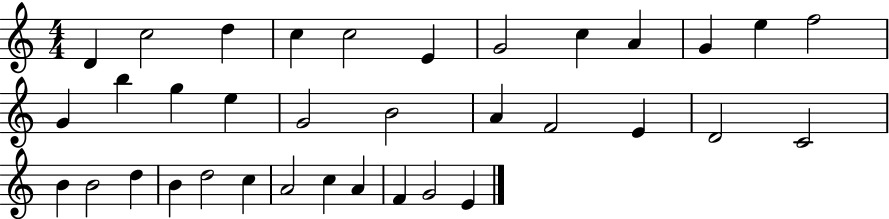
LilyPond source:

{
  \clef treble
  \numericTimeSignature
  \time 4/4
  \key c \major
  d'4 c''2 d''4 | c''4 c''2 e'4 | g'2 c''4 a'4 | g'4 e''4 f''2 | \break g'4 b''4 g''4 e''4 | g'2 b'2 | a'4 f'2 e'4 | d'2 c'2 | \break b'4 b'2 d''4 | b'4 d''2 c''4 | a'2 c''4 a'4 | f'4 g'2 e'4 | \break \bar "|."
}